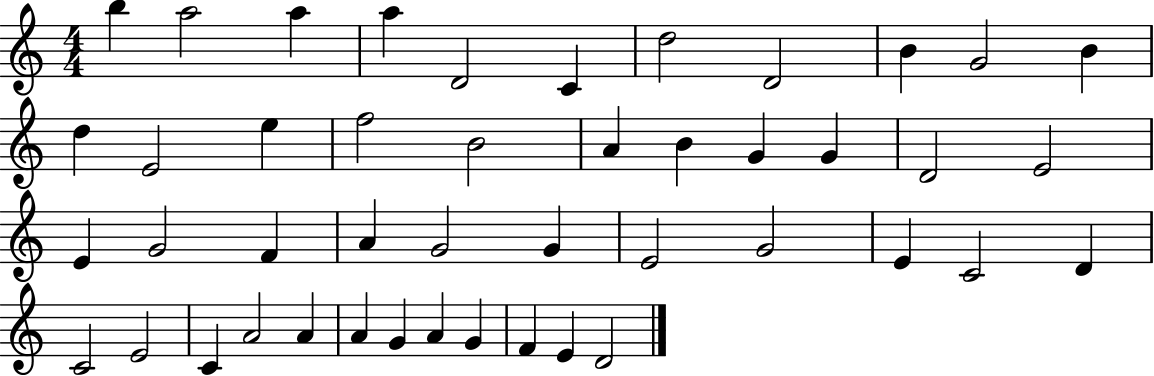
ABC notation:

X:1
T:
M:4/4
L:1/8
K:C
b2 a4 a2 | a2 D4 C2 | d4 D4 | B2 G4 B2 |
d2 E4 e2 | f4 B4 | A2 B2 G2 G2 | D4 E4 |
E2 G4 F2 | A2 G4 G2 | E4 G4 | E2 C4 D2 |
C4 E4 | C2 A4 A2 | A2 G2 A2 G2 | F2 E2 D4 |]